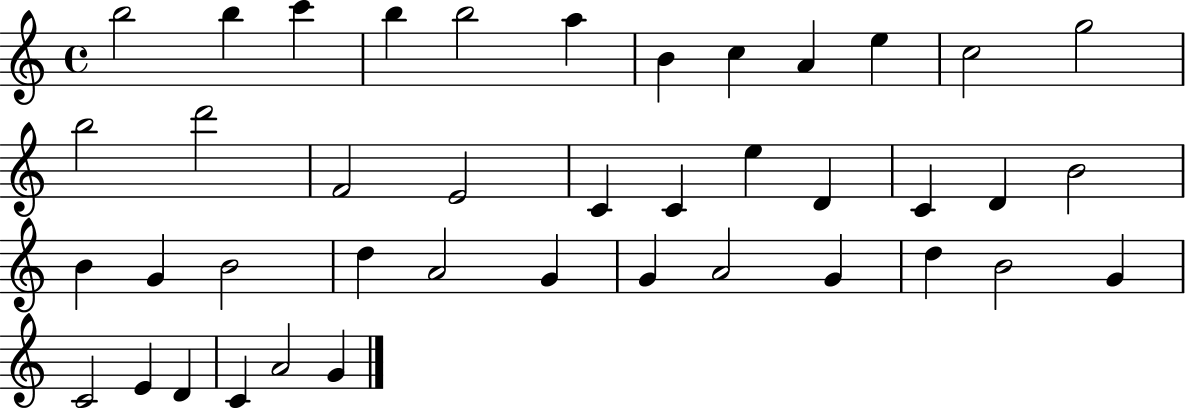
B5/h B5/q C6/q B5/q B5/h A5/q B4/q C5/q A4/q E5/q C5/h G5/h B5/h D6/h F4/h E4/h C4/q C4/q E5/q D4/q C4/q D4/q B4/h B4/q G4/q B4/h D5/q A4/h G4/q G4/q A4/h G4/q D5/q B4/h G4/q C4/h E4/q D4/q C4/q A4/h G4/q